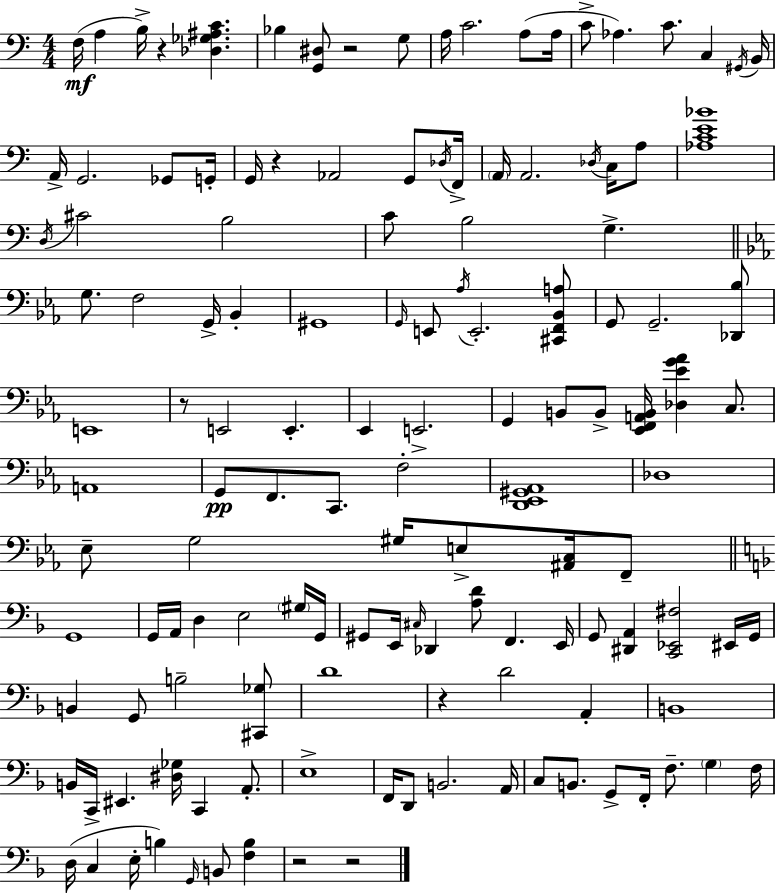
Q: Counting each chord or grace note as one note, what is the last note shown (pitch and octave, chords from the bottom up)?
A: [F3,B3]